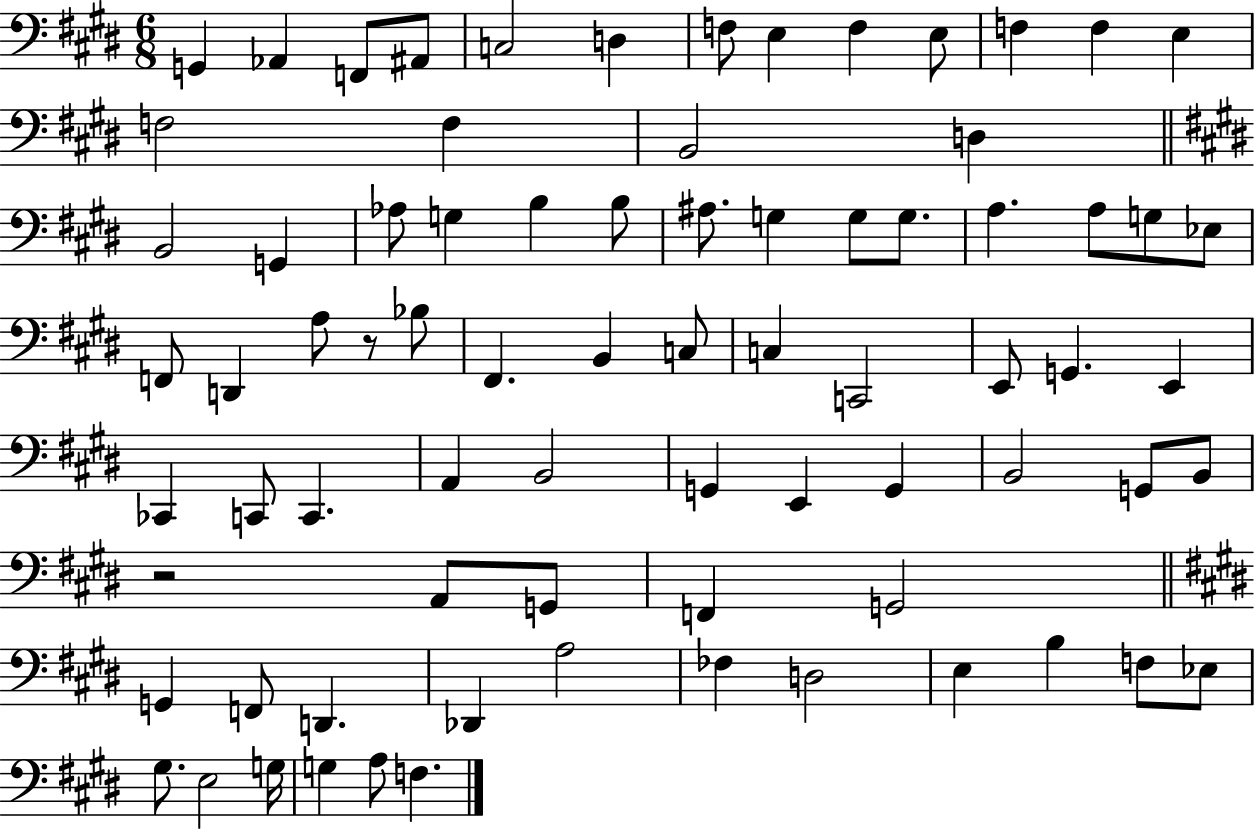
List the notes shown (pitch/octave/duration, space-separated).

G2/q Ab2/q F2/e A#2/e C3/h D3/q F3/e E3/q F3/q E3/e F3/q F3/q E3/q F3/h F3/q B2/h D3/q B2/h G2/q Ab3/e G3/q B3/q B3/e A#3/e. G3/q G3/e G3/e. A3/q. A3/e G3/e Eb3/e F2/e D2/q A3/e R/e Bb3/e F#2/q. B2/q C3/e C3/q C2/h E2/e G2/q. E2/q Cb2/q C2/e C2/q. A2/q B2/h G2/q E2/q G2/q B2/h G2/e B2/e R/h A2/e G2/e F2/q G2/h G2/q F2/e D2/q. Db2/q A3/h Fb3/q D3/h E3/q B3/q F3/e Eb3/e G#3/e. E3/h G3/s G3/q A3/e F3/q.